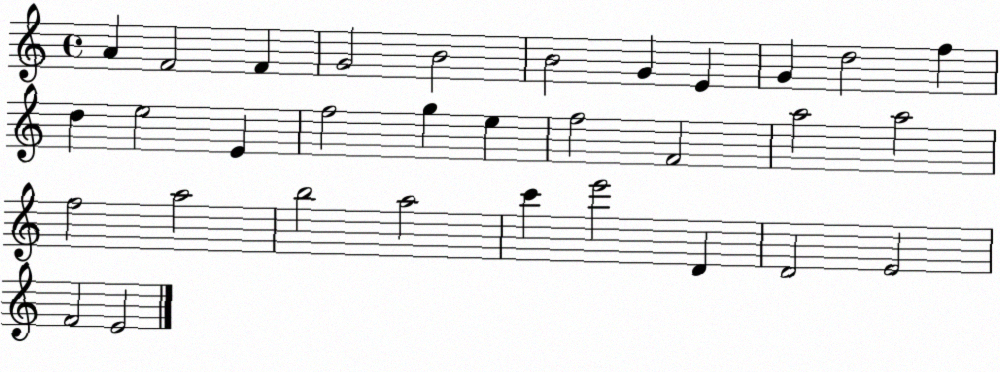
X:1
T:
M:C
L:1/8
K:C
A2 F4 F2 | G4 B4 | B4 G2 E2 | G2 d4 f2 |
d2 e4 E2 | f4 g2 e2 | f4 F4 | a4 a4 |
f4 a4 | b4 a4 | c'2 e'4 D2 | D4 E4 |
F4 E4 |]